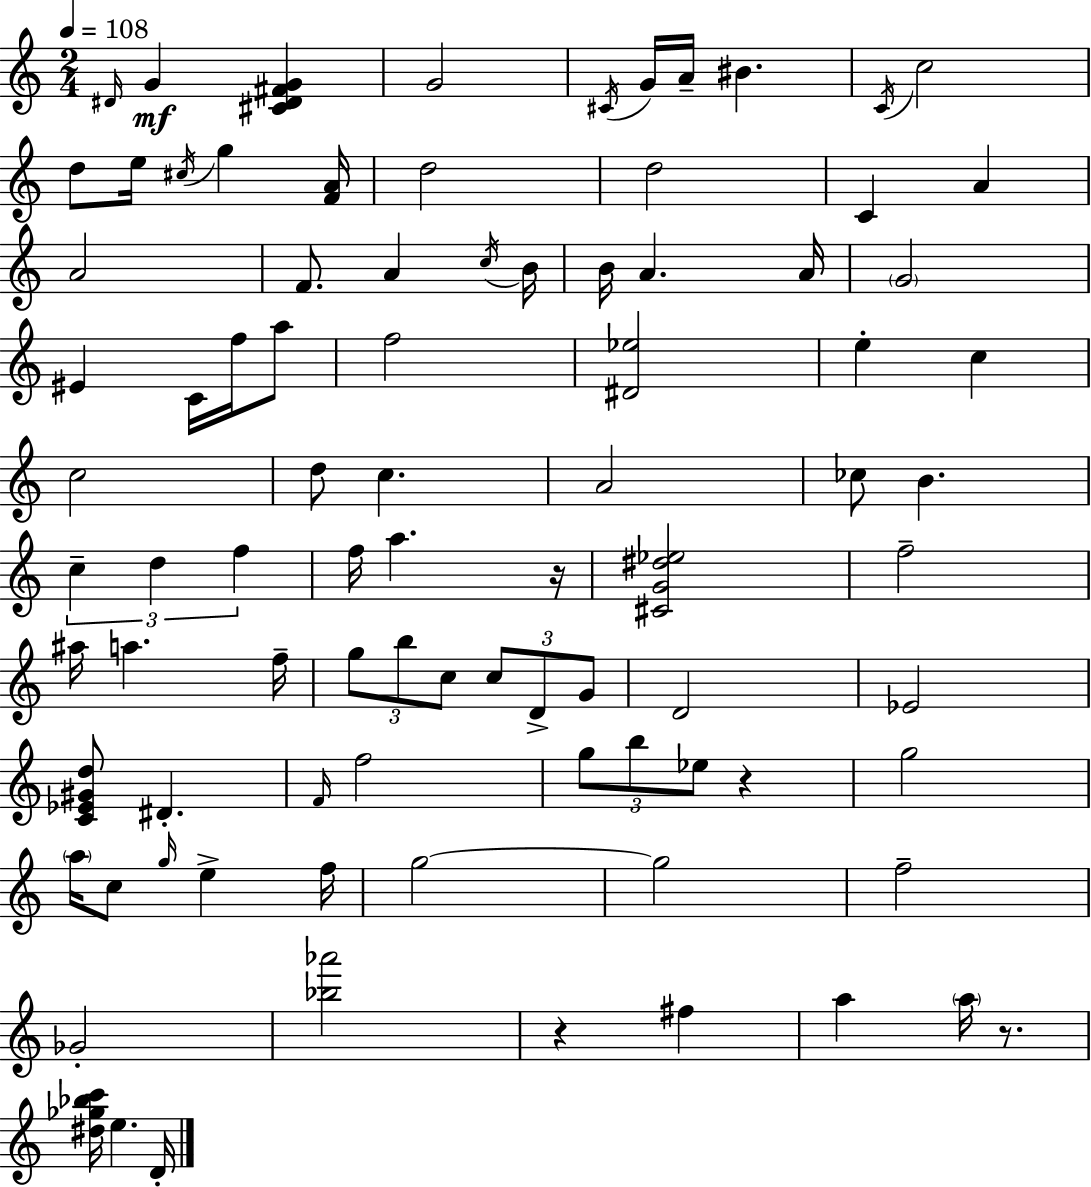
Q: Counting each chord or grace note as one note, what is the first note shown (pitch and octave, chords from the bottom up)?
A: D#4